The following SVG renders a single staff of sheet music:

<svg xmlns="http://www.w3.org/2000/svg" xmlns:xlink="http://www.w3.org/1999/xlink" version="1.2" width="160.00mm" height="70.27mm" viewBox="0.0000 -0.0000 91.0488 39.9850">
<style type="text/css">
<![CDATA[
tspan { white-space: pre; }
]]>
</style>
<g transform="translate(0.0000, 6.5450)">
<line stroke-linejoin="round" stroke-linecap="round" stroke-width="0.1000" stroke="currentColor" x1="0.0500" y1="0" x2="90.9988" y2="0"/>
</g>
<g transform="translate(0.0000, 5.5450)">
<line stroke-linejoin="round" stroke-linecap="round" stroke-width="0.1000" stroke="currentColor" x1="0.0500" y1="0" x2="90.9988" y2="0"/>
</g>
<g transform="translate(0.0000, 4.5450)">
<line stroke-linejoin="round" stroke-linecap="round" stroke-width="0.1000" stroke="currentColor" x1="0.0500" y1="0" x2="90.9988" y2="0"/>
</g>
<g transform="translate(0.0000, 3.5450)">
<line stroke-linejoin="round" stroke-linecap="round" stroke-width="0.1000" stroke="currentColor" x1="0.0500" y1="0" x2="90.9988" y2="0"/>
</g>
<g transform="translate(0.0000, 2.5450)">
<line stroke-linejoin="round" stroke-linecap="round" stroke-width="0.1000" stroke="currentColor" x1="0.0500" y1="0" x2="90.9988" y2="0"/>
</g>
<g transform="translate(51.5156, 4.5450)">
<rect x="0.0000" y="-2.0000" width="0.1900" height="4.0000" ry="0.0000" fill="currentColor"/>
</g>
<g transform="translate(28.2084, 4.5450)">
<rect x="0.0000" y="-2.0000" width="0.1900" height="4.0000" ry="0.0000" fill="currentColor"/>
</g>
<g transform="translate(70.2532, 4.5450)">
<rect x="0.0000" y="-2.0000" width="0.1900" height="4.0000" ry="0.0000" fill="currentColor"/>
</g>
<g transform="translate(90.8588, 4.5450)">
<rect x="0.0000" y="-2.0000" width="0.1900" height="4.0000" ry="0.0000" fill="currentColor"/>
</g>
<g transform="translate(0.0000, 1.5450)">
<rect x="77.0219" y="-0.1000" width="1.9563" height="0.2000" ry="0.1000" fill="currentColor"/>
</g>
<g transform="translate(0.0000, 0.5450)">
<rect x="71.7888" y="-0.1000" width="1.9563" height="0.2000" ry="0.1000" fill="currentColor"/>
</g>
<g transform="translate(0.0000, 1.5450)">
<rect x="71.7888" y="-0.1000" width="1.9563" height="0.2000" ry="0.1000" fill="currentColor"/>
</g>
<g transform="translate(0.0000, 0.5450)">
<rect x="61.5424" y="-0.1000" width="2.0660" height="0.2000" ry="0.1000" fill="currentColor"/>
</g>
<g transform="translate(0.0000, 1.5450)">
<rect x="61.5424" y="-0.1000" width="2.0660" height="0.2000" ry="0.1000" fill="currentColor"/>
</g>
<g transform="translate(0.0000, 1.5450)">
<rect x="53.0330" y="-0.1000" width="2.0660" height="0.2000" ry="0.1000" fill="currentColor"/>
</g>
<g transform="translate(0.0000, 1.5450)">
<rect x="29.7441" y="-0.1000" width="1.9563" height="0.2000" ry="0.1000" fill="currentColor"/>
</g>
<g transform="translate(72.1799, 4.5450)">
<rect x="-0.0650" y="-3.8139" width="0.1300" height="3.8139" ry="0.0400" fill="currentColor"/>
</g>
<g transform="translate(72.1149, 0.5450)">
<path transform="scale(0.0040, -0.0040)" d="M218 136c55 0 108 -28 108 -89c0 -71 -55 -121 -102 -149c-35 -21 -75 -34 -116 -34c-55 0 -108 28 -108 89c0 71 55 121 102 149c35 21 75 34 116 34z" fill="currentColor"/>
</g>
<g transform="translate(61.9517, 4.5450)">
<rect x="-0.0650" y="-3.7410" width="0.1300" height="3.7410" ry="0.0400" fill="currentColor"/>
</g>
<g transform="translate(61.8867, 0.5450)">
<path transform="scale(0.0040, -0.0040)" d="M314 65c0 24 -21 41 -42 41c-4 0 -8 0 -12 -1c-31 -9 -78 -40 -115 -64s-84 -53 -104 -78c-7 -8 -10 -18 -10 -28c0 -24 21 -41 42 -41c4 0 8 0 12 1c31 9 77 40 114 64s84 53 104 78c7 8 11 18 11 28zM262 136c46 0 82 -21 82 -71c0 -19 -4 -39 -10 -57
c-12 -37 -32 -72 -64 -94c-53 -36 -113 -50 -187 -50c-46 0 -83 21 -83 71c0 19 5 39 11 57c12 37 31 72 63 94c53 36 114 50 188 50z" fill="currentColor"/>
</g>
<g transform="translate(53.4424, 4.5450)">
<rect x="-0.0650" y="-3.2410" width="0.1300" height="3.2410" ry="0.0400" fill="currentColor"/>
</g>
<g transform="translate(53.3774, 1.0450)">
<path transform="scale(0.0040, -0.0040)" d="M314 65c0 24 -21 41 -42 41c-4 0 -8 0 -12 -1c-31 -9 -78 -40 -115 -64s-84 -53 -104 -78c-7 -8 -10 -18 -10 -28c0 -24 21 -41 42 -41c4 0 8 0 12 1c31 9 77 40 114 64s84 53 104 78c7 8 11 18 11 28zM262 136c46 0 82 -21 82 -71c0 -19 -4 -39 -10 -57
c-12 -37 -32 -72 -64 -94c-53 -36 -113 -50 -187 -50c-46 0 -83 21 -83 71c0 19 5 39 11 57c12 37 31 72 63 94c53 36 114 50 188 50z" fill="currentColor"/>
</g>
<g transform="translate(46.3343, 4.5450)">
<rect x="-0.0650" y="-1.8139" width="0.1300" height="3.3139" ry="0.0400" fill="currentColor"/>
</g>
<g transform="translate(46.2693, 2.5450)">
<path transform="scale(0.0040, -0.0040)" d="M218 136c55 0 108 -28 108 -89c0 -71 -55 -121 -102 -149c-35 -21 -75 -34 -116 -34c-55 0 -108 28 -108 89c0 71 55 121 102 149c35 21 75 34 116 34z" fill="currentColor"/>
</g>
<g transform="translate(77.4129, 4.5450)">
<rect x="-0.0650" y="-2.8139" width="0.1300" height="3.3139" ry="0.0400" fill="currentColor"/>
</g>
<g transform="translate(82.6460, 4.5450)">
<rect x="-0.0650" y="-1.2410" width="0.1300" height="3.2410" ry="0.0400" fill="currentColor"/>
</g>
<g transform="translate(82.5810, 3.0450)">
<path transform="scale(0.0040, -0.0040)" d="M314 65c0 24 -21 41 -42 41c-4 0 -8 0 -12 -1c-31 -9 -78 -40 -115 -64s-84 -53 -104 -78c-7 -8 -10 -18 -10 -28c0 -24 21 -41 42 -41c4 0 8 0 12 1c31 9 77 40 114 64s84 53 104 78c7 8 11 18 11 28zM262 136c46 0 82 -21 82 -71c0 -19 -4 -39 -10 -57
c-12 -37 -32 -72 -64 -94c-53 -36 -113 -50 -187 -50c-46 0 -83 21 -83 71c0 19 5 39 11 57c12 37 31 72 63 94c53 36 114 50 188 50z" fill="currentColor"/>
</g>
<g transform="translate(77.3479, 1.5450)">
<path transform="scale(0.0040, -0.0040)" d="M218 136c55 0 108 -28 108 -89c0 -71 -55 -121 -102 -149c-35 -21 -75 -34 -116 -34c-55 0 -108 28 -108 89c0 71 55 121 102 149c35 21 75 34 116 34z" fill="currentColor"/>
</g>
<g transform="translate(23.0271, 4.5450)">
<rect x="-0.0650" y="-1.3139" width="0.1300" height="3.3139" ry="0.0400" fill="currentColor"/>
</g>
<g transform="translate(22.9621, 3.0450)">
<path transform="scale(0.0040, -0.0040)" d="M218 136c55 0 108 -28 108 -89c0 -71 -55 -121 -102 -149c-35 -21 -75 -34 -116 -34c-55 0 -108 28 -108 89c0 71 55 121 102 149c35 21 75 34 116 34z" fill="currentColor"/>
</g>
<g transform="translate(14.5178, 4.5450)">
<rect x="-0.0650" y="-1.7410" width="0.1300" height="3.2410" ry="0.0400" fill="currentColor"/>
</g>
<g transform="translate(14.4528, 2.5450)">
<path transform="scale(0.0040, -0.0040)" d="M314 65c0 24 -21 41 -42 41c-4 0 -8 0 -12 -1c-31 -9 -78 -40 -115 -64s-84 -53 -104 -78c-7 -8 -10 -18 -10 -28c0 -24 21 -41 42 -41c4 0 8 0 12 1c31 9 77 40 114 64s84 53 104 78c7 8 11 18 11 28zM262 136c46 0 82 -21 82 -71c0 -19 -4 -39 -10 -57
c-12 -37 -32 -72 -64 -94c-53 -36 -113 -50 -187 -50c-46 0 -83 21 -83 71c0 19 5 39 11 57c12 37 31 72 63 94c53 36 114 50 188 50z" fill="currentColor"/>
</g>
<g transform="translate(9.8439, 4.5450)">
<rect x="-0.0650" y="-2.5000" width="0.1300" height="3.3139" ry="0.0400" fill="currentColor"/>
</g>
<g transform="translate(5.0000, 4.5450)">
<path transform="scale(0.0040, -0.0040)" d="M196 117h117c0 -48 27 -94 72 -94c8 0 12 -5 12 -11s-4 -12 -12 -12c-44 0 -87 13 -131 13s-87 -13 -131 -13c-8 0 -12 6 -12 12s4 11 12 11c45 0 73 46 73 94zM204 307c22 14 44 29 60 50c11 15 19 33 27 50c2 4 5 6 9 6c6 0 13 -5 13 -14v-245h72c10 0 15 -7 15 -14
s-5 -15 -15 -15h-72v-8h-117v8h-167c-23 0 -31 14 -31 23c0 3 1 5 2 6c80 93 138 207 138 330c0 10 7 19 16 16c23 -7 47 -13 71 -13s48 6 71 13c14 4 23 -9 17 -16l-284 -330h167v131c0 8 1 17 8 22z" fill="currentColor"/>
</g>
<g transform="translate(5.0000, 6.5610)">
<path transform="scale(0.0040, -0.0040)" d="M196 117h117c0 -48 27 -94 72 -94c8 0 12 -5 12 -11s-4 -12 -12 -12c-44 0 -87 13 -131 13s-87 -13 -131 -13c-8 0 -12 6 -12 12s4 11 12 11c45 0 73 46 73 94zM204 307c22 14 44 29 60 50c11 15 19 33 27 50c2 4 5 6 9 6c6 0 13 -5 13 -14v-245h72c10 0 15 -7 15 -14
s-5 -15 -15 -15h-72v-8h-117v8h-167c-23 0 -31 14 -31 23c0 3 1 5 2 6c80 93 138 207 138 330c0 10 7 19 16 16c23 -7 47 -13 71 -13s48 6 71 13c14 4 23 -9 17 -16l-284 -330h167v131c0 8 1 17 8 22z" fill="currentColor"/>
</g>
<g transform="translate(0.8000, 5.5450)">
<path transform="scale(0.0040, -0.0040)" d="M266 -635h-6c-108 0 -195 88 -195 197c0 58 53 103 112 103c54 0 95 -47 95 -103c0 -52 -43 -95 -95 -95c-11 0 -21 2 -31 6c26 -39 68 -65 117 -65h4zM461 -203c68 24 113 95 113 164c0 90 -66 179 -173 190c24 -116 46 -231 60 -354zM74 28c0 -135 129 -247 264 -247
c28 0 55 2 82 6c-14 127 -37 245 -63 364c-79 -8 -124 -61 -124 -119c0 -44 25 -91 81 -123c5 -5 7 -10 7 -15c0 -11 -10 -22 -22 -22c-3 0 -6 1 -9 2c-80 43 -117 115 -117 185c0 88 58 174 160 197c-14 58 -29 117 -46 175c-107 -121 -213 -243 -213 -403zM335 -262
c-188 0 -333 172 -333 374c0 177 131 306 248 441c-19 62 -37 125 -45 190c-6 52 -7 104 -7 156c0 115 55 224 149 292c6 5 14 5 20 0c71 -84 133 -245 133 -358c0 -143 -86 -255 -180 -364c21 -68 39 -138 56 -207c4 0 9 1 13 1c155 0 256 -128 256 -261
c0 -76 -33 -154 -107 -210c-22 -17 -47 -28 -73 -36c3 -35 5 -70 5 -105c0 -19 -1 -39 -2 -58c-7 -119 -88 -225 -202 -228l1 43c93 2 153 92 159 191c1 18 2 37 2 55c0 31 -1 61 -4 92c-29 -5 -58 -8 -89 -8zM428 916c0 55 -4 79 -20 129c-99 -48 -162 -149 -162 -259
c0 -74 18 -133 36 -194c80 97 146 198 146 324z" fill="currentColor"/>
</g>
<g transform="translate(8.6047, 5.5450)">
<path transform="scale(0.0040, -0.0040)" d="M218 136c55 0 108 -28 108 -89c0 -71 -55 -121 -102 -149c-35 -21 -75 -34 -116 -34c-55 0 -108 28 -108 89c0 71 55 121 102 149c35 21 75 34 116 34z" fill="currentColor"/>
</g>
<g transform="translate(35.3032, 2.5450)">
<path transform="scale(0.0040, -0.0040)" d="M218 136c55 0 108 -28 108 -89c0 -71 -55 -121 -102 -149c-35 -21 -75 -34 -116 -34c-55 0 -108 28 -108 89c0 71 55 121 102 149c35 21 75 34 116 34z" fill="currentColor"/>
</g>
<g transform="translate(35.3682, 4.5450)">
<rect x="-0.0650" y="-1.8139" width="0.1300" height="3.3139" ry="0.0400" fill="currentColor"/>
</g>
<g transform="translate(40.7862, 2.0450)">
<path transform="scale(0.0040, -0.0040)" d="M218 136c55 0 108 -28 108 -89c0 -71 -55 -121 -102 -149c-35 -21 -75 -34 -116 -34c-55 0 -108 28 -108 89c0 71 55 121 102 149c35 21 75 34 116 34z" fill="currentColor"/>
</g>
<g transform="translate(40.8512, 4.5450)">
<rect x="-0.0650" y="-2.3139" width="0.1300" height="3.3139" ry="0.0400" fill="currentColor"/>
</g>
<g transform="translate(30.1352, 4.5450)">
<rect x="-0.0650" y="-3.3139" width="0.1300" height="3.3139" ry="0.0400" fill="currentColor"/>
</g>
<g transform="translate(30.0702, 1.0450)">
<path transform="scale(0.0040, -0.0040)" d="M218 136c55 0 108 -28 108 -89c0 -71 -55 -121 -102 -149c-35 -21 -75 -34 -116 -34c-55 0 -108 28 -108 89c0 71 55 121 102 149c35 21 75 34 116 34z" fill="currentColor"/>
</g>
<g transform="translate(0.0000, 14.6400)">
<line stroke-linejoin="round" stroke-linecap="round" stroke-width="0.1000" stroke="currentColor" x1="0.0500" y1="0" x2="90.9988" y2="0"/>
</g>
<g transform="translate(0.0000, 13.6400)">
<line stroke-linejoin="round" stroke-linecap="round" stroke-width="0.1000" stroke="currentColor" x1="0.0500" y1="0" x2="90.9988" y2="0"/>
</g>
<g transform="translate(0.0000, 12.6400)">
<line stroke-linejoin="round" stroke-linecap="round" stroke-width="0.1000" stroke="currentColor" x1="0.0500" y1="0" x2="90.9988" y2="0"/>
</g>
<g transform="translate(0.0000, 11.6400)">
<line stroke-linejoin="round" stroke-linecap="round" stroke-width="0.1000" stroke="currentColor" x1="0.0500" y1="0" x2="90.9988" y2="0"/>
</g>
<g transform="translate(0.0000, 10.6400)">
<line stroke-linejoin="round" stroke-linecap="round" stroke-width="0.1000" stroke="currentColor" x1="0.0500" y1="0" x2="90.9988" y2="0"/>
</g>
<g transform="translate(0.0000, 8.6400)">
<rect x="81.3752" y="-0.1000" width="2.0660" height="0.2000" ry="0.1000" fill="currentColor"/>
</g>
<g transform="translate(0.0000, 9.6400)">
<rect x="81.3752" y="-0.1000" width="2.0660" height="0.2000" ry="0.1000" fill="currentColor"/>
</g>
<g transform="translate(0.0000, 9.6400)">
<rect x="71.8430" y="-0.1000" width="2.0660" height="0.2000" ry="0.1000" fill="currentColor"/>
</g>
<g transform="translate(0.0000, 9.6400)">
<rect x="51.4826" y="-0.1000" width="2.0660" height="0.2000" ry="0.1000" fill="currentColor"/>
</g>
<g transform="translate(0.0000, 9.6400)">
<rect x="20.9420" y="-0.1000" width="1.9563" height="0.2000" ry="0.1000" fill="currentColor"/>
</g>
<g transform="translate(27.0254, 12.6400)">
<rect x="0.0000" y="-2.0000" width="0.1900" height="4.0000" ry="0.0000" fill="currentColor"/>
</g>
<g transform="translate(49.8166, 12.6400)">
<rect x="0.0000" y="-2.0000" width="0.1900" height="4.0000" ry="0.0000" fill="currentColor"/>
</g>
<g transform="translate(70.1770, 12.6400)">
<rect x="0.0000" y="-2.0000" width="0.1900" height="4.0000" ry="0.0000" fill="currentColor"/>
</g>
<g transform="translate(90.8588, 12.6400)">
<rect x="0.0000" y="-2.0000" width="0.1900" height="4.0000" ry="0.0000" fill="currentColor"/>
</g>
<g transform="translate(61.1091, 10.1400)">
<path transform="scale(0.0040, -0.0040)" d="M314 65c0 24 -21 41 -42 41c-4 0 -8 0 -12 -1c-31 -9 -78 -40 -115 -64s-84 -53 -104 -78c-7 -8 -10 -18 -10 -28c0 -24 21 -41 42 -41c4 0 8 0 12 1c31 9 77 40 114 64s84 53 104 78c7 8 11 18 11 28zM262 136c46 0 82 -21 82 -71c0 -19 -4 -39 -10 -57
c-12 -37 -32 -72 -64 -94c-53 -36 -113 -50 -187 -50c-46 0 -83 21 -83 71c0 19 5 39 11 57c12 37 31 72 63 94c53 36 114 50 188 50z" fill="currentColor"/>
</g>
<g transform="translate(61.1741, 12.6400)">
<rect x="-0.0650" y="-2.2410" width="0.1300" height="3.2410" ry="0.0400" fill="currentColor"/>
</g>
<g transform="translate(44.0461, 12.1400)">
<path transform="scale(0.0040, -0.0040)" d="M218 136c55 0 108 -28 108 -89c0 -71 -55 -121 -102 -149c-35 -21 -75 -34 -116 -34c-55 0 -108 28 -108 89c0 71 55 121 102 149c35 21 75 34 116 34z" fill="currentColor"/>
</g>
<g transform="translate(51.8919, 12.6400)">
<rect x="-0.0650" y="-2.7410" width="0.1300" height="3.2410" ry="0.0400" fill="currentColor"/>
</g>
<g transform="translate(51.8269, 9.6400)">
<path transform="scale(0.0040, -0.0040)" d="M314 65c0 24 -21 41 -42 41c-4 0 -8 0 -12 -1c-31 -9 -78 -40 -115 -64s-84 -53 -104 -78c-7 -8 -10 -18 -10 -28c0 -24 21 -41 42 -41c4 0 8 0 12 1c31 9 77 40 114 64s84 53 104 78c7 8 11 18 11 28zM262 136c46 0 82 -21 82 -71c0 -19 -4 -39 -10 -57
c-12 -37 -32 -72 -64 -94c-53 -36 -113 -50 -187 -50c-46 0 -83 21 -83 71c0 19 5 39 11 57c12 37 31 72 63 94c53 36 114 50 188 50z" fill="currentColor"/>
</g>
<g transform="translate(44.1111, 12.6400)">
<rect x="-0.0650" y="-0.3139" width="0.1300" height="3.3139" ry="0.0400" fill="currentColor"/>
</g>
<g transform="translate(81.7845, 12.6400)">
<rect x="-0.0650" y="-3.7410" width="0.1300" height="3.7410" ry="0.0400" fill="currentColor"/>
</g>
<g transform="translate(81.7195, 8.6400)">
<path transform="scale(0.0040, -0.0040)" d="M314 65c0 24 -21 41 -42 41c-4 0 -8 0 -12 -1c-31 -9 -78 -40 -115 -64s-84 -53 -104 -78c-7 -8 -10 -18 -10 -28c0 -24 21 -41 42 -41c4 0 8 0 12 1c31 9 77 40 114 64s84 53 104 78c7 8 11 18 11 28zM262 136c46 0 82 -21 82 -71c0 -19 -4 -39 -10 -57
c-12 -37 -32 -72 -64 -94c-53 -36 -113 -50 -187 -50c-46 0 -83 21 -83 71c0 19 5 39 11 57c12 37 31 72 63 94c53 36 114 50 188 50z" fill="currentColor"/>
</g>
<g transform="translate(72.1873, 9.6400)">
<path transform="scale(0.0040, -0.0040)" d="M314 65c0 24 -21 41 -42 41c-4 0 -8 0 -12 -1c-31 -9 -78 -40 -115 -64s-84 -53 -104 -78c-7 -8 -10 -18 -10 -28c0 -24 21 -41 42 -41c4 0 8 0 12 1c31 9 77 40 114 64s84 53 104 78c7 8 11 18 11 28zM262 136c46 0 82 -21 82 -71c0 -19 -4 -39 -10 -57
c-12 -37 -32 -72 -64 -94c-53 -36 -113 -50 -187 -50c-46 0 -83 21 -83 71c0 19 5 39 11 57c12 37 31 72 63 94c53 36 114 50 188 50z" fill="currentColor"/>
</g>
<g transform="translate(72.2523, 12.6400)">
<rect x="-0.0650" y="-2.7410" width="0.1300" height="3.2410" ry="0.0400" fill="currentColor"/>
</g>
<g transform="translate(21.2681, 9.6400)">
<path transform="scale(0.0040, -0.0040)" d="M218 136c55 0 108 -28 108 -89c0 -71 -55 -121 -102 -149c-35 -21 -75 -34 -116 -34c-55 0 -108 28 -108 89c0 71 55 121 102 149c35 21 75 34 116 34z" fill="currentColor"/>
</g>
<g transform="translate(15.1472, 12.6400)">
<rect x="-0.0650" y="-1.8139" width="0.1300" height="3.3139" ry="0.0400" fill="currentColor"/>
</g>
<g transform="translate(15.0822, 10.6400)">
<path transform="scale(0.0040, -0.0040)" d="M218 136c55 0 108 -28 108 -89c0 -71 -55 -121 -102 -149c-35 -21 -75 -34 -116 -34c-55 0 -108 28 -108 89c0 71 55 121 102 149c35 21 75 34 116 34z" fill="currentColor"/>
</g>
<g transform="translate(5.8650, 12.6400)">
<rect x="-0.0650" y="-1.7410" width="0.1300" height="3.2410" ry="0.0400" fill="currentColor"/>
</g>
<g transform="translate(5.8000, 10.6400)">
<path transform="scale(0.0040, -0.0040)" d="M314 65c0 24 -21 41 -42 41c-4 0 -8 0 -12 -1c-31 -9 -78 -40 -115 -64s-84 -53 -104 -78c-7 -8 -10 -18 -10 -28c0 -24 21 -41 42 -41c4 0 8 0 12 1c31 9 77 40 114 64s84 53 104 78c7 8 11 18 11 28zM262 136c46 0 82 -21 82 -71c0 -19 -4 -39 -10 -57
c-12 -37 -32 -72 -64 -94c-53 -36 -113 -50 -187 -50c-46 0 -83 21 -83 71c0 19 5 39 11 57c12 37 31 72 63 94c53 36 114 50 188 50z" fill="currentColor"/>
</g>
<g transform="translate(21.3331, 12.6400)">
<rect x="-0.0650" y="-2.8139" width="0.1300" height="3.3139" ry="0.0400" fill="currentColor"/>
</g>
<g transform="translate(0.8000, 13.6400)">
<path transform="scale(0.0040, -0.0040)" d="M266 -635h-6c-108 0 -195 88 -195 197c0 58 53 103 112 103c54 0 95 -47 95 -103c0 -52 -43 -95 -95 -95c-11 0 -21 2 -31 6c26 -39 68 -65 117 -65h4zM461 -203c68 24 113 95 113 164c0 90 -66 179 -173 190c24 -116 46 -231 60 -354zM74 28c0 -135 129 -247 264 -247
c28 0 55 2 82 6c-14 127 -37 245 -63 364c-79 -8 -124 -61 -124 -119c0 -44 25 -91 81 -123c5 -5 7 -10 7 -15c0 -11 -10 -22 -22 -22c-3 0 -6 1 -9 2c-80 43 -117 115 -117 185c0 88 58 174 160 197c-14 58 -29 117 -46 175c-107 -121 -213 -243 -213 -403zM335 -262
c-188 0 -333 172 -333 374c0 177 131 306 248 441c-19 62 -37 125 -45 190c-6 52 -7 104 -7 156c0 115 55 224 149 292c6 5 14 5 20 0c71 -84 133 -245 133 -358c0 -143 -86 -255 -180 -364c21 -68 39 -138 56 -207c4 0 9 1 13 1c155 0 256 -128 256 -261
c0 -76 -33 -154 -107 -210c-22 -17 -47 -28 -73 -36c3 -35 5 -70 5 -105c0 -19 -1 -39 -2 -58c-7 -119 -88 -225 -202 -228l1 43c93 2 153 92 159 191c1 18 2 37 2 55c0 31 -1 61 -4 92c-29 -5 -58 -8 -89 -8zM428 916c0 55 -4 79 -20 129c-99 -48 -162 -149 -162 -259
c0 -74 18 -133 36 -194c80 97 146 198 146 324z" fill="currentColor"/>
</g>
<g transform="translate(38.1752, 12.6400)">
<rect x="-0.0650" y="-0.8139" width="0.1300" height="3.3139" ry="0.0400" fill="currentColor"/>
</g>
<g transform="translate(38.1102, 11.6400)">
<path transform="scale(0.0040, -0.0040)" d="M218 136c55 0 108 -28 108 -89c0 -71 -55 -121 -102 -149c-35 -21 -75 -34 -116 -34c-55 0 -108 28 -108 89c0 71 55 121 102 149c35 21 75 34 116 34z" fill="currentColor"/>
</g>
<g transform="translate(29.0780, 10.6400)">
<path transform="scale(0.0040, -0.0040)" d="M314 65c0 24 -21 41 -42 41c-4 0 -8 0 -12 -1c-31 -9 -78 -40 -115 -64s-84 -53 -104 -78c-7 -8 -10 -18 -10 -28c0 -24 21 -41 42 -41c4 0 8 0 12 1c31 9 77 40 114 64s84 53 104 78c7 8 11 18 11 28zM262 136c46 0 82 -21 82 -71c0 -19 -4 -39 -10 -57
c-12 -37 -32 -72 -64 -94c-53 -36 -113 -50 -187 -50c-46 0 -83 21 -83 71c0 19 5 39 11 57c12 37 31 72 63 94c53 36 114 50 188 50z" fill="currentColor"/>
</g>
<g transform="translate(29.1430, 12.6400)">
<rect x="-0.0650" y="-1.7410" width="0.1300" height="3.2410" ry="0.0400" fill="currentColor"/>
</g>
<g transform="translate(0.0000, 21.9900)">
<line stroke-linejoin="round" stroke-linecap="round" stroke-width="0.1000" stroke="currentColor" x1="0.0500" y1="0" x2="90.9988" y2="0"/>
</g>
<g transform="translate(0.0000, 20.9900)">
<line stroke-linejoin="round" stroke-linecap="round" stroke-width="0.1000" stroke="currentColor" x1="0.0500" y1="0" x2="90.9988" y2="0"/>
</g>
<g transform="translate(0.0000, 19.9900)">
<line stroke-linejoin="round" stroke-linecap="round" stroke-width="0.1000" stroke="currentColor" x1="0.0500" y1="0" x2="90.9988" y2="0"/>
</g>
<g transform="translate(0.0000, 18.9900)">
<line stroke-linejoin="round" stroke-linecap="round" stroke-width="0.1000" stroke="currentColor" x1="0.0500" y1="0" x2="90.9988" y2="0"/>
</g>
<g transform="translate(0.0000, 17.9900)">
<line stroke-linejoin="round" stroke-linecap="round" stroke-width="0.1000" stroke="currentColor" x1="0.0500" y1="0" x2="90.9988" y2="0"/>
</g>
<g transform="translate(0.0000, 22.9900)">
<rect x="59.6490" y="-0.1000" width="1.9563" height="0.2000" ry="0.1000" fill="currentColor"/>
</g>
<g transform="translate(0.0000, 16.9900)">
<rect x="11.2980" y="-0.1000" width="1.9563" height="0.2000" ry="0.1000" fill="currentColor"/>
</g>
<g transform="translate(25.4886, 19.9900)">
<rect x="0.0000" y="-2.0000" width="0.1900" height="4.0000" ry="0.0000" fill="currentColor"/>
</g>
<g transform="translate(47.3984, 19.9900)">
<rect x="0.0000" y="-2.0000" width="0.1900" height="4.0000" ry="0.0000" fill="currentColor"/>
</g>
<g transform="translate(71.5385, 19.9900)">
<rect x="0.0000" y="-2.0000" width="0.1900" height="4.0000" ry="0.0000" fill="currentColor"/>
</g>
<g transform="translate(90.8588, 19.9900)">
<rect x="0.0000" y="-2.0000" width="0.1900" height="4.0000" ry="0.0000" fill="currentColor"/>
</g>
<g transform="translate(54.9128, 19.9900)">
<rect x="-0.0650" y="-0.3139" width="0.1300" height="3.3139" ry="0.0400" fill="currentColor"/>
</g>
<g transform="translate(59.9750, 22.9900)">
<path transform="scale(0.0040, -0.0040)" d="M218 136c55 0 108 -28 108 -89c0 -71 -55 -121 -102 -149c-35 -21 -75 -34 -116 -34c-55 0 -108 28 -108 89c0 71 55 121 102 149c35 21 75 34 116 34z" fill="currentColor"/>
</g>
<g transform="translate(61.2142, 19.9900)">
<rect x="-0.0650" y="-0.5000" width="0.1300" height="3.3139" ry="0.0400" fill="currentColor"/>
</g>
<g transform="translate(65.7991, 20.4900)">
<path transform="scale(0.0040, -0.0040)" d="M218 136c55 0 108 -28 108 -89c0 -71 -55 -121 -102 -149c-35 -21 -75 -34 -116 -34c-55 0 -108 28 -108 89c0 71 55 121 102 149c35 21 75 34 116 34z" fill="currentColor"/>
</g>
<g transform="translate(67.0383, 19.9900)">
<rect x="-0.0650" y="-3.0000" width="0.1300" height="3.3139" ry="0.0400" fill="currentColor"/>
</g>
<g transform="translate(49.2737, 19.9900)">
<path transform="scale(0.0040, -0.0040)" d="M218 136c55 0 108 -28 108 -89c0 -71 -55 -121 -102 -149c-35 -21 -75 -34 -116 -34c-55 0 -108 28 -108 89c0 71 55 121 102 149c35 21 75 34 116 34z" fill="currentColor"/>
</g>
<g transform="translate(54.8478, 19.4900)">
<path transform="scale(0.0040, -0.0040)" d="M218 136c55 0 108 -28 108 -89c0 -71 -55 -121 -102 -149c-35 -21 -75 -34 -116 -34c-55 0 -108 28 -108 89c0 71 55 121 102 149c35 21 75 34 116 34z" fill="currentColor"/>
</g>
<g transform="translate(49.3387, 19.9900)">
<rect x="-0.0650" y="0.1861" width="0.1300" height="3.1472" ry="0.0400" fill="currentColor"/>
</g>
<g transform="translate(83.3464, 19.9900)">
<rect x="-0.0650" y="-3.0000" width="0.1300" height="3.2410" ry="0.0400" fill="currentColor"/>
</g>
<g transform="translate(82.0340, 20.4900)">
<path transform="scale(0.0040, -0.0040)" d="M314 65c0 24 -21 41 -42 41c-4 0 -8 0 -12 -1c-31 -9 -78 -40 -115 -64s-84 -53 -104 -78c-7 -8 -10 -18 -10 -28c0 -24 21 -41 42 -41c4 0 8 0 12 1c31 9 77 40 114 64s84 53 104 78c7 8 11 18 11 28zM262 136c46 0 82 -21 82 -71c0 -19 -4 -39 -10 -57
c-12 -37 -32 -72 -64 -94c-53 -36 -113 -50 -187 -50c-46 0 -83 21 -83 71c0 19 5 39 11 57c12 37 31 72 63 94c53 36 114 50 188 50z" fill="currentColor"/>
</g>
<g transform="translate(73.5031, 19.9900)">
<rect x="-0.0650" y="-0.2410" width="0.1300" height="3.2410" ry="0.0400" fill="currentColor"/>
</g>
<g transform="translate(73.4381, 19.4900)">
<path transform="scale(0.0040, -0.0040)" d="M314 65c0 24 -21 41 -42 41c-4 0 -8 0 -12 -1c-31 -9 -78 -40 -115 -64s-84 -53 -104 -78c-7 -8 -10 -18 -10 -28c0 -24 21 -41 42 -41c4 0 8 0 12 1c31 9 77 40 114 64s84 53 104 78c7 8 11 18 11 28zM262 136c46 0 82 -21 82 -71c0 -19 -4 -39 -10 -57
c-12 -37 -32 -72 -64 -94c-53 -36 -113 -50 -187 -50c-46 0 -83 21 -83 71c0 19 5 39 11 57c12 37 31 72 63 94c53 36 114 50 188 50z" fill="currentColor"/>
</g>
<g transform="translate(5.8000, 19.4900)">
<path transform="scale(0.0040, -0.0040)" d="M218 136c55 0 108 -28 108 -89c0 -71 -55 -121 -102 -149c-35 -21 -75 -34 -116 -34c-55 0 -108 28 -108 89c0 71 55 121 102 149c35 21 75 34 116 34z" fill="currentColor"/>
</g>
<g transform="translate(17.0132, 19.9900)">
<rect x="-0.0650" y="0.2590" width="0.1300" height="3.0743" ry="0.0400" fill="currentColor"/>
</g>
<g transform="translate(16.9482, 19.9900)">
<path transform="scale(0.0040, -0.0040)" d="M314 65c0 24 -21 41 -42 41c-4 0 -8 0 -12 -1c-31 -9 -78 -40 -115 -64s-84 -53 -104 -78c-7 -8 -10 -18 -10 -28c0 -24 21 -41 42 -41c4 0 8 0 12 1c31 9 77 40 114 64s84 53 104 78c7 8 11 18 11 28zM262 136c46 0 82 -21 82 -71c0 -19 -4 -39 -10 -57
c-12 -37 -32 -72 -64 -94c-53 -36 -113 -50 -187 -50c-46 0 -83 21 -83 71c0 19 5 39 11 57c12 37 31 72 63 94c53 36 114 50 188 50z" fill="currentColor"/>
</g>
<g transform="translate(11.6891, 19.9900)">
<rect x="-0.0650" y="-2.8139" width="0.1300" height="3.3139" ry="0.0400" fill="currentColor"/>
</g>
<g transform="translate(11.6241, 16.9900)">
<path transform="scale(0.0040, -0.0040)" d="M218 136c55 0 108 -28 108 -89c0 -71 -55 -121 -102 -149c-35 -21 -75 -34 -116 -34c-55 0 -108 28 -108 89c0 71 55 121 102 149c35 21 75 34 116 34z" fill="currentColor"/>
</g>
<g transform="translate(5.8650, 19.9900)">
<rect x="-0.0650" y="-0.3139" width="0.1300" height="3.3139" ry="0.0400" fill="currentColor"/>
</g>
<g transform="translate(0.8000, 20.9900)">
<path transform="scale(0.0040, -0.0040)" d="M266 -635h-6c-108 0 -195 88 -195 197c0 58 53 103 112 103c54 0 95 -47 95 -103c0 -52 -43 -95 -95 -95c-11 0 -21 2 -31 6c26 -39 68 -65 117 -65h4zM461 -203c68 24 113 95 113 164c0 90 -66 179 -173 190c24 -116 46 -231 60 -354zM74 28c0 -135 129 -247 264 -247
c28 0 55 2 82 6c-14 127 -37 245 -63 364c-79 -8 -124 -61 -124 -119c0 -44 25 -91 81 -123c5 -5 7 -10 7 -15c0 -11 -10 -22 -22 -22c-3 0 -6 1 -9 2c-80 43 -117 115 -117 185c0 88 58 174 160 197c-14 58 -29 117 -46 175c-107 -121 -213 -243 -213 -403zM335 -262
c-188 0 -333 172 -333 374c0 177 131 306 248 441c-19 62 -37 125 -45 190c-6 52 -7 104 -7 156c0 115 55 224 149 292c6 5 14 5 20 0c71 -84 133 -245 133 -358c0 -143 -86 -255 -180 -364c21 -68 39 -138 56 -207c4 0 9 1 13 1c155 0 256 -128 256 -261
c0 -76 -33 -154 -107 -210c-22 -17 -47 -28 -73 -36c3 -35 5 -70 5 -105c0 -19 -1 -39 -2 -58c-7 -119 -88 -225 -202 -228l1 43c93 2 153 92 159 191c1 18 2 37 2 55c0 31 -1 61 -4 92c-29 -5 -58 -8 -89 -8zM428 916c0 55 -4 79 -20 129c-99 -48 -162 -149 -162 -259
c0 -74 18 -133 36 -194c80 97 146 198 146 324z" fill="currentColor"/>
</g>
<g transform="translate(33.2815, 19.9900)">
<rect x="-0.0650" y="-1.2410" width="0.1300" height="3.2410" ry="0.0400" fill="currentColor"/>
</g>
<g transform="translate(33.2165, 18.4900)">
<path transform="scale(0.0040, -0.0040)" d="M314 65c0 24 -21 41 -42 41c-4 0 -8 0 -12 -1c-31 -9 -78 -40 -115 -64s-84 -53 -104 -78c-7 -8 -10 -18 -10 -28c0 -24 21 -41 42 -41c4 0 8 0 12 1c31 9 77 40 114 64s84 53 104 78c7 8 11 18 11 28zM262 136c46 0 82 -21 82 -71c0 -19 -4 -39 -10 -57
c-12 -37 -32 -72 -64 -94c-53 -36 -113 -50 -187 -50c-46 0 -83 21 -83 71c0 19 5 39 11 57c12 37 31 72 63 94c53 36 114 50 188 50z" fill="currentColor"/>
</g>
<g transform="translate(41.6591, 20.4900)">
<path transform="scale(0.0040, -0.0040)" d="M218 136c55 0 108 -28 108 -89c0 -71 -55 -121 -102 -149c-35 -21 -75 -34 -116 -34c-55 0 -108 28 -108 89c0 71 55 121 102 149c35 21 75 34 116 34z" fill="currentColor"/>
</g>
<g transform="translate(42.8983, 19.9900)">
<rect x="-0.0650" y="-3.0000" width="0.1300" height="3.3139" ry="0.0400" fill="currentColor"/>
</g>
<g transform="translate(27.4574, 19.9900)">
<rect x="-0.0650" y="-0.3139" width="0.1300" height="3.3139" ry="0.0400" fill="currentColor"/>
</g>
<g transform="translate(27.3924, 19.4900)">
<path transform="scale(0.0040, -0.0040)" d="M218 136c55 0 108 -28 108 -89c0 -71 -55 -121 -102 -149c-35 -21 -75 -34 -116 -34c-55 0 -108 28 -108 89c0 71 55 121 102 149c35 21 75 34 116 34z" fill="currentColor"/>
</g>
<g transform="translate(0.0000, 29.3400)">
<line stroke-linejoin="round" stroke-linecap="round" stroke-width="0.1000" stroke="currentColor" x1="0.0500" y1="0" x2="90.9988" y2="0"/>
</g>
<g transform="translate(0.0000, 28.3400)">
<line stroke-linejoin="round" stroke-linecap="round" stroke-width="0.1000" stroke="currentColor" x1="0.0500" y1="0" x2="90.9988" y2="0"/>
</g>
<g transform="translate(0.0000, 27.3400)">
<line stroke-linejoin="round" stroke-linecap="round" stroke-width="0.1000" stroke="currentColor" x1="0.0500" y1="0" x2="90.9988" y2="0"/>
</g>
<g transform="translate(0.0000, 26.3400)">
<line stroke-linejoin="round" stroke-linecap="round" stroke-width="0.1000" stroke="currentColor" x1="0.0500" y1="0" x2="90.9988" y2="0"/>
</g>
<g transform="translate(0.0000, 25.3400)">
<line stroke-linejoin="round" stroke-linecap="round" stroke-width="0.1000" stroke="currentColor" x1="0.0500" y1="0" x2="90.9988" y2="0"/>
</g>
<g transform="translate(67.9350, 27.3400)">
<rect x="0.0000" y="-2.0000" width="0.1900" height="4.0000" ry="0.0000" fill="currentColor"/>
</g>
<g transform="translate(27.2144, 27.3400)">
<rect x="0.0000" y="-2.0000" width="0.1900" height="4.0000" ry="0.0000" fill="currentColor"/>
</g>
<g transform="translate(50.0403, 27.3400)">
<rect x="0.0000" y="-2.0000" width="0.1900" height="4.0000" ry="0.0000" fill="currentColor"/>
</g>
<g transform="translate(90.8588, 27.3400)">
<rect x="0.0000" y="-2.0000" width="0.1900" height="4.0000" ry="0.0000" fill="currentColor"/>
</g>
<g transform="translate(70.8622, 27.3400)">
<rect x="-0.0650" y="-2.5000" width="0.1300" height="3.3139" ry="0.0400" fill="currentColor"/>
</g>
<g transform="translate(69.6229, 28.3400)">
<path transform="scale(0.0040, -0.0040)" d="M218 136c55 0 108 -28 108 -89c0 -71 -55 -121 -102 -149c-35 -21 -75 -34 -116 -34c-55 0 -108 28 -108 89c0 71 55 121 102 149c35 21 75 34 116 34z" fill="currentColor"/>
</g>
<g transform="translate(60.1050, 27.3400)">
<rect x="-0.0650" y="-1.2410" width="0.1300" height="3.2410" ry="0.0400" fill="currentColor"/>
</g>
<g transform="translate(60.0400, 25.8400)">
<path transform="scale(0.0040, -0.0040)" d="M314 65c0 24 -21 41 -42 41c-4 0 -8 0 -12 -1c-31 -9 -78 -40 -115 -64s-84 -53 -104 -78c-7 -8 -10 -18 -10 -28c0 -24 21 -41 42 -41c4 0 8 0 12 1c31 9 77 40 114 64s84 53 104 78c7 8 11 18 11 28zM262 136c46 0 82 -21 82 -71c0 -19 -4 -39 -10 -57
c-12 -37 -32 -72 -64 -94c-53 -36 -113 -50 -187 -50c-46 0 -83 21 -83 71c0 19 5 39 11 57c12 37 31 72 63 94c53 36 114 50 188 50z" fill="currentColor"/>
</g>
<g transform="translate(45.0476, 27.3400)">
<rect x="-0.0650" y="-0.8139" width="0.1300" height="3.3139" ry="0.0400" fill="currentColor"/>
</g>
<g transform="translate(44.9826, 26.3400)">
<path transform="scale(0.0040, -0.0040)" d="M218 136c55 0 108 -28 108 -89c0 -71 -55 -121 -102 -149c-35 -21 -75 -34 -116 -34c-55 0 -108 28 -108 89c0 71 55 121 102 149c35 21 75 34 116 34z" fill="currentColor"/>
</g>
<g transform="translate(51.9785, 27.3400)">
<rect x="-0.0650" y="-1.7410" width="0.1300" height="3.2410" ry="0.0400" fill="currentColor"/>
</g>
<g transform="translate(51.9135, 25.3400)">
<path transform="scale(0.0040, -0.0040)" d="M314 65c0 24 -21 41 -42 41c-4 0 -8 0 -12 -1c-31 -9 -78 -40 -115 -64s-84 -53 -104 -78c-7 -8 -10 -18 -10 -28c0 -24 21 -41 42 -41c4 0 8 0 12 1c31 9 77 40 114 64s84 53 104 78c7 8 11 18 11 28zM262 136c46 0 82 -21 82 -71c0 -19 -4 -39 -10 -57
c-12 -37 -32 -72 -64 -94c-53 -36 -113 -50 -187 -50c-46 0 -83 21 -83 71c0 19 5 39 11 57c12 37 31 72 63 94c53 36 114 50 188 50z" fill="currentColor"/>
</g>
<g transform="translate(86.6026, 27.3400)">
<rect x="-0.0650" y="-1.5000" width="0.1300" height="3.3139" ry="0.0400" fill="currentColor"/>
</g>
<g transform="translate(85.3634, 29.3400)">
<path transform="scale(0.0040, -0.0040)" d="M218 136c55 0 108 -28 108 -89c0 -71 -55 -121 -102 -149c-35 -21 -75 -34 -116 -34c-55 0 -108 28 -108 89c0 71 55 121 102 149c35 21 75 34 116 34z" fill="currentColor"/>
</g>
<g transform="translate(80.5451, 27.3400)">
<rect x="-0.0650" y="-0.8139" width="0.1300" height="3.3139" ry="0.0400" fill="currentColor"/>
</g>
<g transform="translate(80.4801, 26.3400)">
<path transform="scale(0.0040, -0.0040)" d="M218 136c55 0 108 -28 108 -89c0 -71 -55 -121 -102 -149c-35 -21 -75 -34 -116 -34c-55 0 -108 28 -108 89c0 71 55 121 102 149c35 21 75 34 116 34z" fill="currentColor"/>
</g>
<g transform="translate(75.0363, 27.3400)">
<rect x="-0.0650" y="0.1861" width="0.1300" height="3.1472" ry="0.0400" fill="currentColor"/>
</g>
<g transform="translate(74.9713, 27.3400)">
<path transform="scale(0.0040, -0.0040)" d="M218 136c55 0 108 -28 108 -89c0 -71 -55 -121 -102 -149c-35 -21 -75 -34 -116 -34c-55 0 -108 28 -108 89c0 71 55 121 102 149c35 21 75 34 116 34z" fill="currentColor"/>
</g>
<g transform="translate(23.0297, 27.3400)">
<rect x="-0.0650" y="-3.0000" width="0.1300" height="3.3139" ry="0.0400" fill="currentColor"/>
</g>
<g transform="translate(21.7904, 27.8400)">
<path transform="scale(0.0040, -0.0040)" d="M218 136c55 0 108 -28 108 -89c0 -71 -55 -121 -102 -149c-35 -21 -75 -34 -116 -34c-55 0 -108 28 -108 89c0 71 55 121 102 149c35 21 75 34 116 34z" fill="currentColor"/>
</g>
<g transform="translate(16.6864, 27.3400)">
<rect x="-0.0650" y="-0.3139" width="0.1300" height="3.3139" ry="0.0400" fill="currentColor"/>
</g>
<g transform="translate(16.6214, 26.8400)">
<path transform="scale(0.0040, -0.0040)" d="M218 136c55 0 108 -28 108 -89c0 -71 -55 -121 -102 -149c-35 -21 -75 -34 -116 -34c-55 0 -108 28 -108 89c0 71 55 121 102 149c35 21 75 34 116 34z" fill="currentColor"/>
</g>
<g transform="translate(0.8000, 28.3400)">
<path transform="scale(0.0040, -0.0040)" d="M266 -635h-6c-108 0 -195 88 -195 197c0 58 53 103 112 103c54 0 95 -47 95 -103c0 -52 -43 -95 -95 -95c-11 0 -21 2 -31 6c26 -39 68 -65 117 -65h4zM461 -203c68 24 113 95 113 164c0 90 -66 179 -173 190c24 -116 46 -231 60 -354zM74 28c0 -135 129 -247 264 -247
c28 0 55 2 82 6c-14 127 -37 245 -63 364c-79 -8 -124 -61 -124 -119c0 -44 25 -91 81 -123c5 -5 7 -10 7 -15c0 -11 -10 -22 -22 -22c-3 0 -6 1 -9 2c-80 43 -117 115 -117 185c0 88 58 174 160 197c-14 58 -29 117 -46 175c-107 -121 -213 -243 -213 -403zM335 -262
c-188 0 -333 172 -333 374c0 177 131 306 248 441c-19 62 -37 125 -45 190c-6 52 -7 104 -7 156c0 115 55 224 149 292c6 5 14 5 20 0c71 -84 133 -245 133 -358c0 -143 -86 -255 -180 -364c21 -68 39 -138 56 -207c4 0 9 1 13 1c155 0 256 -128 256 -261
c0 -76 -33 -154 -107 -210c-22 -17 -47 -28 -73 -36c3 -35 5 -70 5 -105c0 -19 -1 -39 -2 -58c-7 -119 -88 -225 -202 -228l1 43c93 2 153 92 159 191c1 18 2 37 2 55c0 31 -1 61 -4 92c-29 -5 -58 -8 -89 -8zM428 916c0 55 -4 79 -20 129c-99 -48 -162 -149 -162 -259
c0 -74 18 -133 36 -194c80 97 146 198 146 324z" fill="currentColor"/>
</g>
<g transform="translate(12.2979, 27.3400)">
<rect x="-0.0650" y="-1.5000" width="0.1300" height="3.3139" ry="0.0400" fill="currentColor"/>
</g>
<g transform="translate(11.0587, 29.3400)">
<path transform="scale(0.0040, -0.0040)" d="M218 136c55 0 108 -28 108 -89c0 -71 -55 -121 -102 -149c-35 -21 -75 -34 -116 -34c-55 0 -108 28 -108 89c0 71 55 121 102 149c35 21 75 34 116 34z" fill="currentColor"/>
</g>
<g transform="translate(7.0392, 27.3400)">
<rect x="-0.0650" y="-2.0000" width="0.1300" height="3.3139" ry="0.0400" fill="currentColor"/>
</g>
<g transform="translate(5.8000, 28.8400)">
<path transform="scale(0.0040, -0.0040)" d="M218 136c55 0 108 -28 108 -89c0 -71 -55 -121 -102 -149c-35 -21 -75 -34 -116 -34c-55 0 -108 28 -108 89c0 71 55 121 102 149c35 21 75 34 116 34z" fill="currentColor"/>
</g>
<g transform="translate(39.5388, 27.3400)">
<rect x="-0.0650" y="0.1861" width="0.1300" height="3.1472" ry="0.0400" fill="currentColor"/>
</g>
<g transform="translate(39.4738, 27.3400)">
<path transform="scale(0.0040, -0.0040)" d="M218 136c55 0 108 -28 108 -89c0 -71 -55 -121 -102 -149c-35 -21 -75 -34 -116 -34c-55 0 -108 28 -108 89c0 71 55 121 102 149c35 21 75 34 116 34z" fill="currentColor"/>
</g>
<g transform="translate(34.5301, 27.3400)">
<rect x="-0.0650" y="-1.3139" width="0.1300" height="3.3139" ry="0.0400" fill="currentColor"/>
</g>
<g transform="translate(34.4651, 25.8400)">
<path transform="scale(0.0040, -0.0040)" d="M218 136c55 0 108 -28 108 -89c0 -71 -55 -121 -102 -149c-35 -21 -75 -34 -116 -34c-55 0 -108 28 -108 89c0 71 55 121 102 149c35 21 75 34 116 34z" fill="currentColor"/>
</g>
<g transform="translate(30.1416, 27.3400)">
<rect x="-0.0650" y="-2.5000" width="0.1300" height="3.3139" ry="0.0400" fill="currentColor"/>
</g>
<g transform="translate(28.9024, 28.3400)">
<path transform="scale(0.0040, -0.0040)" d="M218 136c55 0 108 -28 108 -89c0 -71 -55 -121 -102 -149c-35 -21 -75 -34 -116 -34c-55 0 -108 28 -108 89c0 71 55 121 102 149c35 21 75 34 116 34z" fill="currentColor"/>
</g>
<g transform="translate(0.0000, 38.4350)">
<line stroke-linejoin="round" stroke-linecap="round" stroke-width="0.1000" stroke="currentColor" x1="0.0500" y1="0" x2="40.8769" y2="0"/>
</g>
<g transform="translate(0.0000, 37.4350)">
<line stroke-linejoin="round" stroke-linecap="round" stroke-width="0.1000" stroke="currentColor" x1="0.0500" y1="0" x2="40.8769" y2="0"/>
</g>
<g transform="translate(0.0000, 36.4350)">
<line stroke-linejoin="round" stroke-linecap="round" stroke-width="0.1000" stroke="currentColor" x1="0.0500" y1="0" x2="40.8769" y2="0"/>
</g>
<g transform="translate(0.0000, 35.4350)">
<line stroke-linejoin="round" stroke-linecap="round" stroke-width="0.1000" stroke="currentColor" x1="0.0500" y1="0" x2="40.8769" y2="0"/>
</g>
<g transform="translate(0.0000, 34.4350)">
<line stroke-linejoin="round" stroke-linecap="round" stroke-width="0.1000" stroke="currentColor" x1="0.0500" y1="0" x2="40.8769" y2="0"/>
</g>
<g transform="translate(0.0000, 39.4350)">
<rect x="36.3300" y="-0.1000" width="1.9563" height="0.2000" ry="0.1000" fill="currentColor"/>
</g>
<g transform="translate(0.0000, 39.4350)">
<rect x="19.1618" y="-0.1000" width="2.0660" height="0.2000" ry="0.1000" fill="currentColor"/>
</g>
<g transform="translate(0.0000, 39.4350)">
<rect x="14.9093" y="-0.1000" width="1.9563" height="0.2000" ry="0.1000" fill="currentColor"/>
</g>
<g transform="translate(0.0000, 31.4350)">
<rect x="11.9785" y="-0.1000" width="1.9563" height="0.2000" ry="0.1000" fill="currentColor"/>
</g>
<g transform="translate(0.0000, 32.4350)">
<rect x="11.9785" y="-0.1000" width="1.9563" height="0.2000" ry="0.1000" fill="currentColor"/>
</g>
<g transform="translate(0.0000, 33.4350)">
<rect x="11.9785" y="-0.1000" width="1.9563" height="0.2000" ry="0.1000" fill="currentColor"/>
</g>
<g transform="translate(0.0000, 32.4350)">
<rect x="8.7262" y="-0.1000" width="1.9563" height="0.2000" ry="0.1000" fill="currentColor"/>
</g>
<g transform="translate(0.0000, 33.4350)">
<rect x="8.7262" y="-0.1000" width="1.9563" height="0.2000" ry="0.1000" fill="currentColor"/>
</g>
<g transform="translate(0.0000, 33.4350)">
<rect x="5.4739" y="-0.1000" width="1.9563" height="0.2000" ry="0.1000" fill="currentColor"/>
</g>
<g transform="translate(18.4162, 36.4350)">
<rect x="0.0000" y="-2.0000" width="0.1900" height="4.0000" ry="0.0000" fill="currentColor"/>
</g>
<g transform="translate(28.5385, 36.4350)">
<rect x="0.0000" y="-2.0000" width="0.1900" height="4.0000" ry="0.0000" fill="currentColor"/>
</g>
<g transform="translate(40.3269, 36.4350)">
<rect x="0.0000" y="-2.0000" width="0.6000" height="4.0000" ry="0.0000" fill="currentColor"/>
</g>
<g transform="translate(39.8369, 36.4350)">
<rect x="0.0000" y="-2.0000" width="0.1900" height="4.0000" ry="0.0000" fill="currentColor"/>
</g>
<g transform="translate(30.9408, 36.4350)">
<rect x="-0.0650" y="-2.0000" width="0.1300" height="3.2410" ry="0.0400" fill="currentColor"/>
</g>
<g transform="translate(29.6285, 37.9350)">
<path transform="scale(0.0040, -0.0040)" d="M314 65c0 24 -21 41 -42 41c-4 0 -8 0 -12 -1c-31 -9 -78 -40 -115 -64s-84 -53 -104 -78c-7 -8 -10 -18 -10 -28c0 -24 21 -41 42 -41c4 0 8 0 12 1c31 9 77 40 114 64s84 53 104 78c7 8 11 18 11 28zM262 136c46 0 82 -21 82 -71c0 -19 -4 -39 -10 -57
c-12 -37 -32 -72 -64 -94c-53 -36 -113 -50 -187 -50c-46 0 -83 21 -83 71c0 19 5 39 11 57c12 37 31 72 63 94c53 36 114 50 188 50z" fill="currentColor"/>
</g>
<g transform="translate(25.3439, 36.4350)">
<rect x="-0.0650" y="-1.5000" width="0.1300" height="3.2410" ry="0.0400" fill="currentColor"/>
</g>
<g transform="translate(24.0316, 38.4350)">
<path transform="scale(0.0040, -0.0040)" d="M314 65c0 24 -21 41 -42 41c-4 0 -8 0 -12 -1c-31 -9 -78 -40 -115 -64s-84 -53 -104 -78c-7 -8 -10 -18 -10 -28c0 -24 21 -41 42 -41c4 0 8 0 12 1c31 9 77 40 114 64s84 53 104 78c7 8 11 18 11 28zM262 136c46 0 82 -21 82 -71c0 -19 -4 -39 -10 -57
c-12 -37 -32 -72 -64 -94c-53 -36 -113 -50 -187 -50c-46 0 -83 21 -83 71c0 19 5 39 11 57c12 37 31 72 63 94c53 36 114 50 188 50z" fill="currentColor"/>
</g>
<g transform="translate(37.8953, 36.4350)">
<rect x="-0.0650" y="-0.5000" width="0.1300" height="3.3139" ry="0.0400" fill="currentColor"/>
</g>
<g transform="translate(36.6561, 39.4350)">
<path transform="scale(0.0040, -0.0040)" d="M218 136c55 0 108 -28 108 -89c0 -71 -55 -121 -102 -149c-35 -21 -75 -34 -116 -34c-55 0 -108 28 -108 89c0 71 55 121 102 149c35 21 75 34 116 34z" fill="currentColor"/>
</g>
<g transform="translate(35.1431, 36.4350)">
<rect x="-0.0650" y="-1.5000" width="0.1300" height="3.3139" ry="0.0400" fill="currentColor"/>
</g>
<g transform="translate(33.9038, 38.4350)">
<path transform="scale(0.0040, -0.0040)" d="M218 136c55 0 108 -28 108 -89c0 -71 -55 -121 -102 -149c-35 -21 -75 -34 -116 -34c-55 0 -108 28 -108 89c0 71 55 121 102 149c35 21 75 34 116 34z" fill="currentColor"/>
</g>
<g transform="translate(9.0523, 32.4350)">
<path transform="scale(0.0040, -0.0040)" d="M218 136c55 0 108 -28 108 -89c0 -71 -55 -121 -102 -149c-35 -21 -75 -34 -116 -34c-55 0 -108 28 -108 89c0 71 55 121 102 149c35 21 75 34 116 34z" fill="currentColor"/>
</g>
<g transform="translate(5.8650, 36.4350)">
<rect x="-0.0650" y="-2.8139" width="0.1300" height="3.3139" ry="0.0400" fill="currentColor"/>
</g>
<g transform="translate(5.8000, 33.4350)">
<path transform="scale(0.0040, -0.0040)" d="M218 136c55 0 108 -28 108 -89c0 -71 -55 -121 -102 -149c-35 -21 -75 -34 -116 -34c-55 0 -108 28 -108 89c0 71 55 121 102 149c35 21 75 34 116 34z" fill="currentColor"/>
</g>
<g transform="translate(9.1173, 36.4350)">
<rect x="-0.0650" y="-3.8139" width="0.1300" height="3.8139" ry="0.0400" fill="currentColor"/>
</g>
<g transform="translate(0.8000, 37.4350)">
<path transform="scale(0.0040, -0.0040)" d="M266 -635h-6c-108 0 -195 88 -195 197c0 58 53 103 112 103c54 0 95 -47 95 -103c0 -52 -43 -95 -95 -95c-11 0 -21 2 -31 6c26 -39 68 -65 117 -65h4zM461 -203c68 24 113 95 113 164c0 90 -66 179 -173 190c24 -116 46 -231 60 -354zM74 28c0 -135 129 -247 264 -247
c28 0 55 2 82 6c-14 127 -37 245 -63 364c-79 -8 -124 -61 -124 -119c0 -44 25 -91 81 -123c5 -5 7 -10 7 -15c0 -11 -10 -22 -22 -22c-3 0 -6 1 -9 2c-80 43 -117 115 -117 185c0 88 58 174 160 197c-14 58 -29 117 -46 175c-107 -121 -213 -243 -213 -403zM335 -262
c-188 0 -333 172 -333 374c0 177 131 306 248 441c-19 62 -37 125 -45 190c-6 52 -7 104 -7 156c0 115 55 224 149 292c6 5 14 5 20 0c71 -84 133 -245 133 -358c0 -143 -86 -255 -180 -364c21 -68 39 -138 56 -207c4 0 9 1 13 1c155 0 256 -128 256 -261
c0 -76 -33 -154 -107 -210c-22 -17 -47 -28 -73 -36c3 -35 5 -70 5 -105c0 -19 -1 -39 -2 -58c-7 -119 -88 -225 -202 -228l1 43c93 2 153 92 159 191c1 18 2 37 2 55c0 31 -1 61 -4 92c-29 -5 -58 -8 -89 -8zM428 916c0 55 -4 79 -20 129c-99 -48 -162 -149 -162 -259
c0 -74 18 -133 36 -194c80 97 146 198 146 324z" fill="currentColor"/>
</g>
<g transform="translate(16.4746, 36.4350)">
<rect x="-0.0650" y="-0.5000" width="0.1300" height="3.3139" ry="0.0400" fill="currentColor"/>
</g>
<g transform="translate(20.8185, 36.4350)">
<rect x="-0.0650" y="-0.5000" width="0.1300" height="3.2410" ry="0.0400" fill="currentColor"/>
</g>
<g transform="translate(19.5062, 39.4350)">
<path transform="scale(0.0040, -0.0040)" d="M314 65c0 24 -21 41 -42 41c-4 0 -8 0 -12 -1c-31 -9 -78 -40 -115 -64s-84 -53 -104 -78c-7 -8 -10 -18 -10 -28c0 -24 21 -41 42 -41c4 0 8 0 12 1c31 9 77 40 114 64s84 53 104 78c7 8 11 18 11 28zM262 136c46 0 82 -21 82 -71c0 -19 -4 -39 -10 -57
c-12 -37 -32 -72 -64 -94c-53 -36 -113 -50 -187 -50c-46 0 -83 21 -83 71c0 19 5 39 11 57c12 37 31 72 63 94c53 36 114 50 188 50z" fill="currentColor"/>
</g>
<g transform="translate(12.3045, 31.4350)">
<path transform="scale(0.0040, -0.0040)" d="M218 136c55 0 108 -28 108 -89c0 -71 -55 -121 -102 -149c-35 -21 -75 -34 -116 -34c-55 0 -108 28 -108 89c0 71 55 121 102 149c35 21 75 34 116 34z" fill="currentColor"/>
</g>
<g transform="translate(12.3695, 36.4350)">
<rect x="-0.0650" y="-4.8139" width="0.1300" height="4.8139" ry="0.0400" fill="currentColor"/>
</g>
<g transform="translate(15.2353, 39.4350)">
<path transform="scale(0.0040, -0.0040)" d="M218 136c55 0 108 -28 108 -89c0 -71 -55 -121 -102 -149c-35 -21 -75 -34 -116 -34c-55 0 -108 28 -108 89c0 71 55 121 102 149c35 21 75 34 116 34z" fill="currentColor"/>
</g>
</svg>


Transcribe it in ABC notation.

X:1
T:
M:4/4
L:1/8
K:C
G2 f4 e2 | b2 f2 g2 f2 | b4 c'4 | c'2 a2 e4 |
f4 f2 a2 | f4 d2 c2 | a4 g4 | a4 c'4 |
c2 a2 B4 | c2 e4 A2 | B2 c2 C2 A2 | c4 A4 |
F2 E2 c2 A2 | G2 e2 B2 d2 | f4 e4 | G2 B2 d2 E2 |
a2 c'2 e'2 C2 | C4 E4 | F4 E2 C2 |]